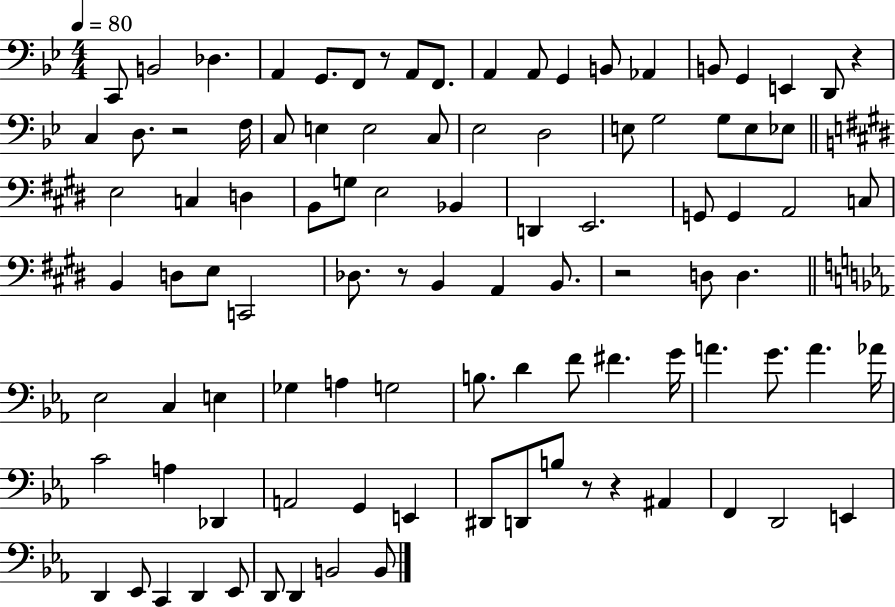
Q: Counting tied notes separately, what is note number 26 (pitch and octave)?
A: D3